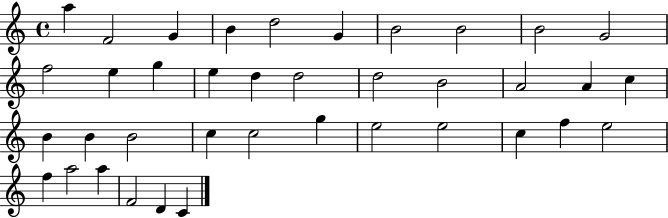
X:1
T:
M:C
L:1/8
K:C
a2 F4 G2 | B2 d4 G2 | B4 B4 | B4 G4 |
f4 e2 g2 | e2 d2 d4 | d4 B4 | A4 A2 c2 |
B2 B2 B4 | c2 c4 g2 | e4 e4 | c2 f2 e4 |
f2 a4 a2 | F4 D2 C2 |]